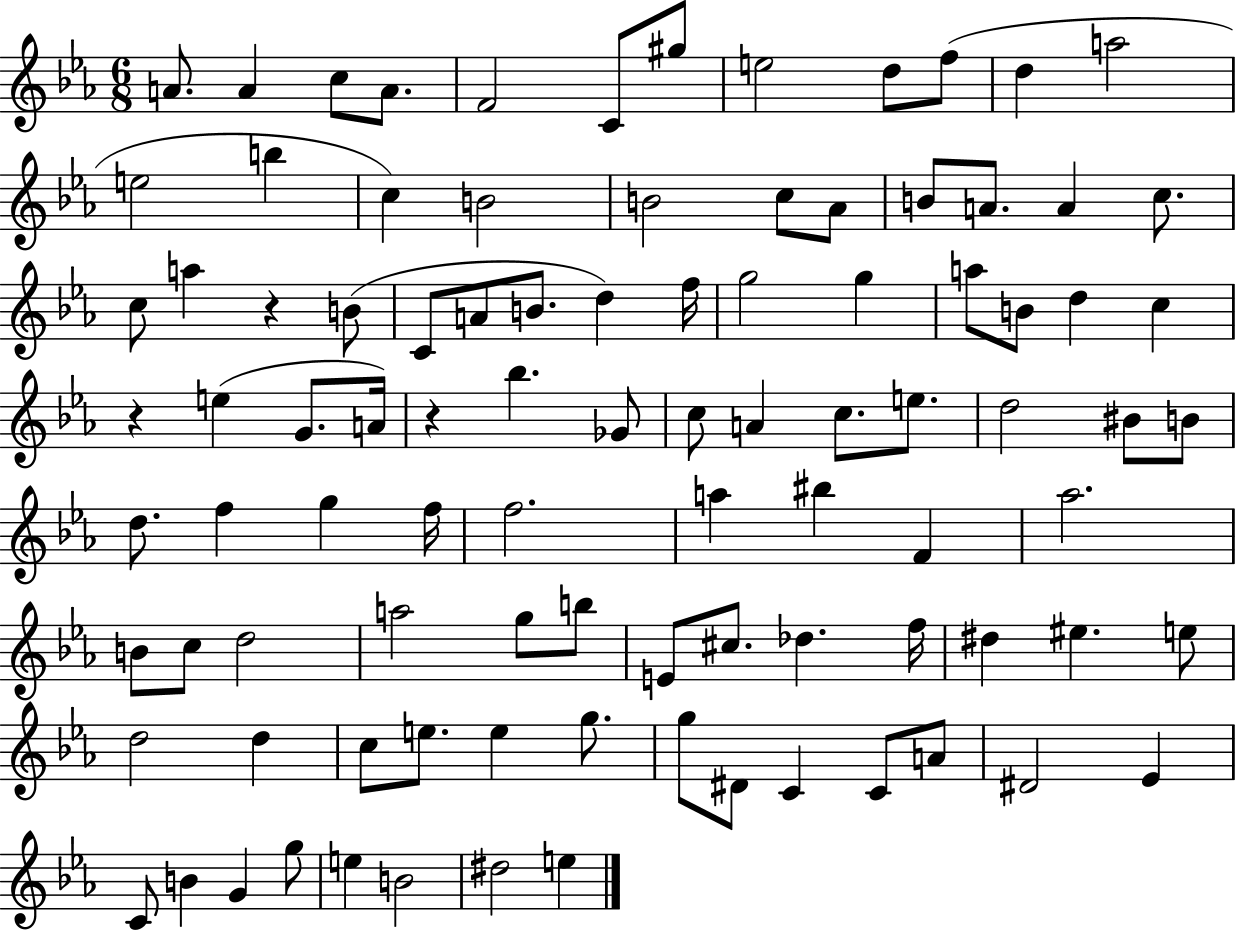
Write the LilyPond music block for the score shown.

{
  \clef treble
  \numericTimeSignature
  \time 6/8
  \key ees \major
  a'8. a'4 c''8 a'8. | f'2 c'8 gis''8 | e''2 d''8 f''8( | d''4 a''2 | \break e''2 b''4 | c''4) b'2 | b'2 c''8 aes'8 | b'8 a'8. a'4 c''8. | \break c''8 a''4 r4 b'8( | c'8 a'8 b'8. d''4) f''16 | g''2 g''4 | a''8 b'8 d''4 c''4 | \break r4 e''4( g'8. a'16) | r4 bes''4. ges'8 | c''8 a'4 c''8. e''8. | d''2 bis'8 b'8 | \break d''8. f''4 g''4 f''16 | f''2. | a''4 bis''4 f'4 | aes''2. | \break b'8 c''8 d''2 | a''2 g''8 b''8 | e'8 cis''8. des''4. f''16 | dis''4 eis''4. e''8 | \break d''2 d''4 | c''8 e''8. e''4 g''8. | g''8 dis'8 c'4 c'8 a'8 | dis'2 ees'4 | \break c'8 b'4 g'4 g''8 | e''4 b'2 | dis''2 e''4 | \bar "|."
}